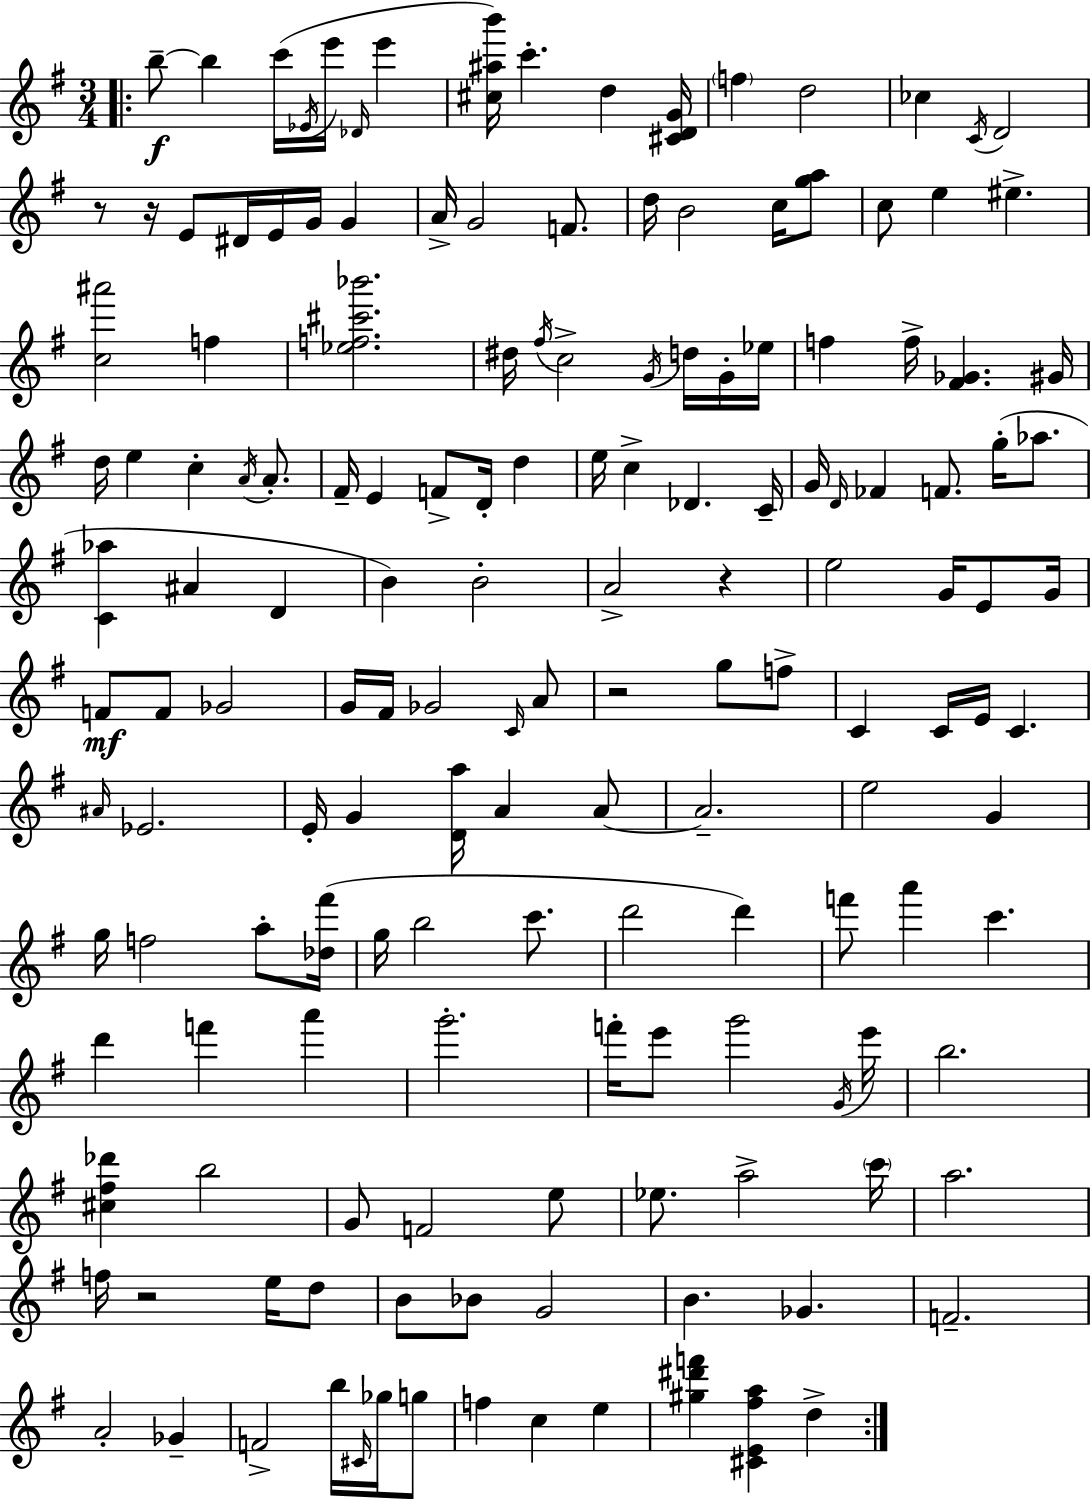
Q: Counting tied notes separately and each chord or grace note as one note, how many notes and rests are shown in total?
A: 157